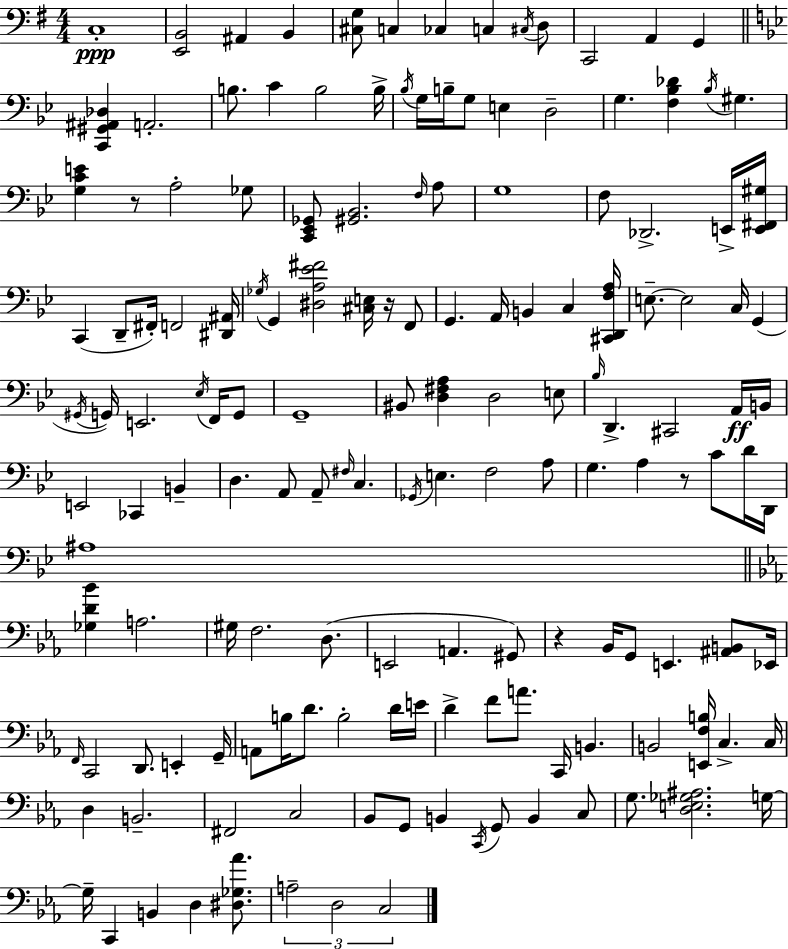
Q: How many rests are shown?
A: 4